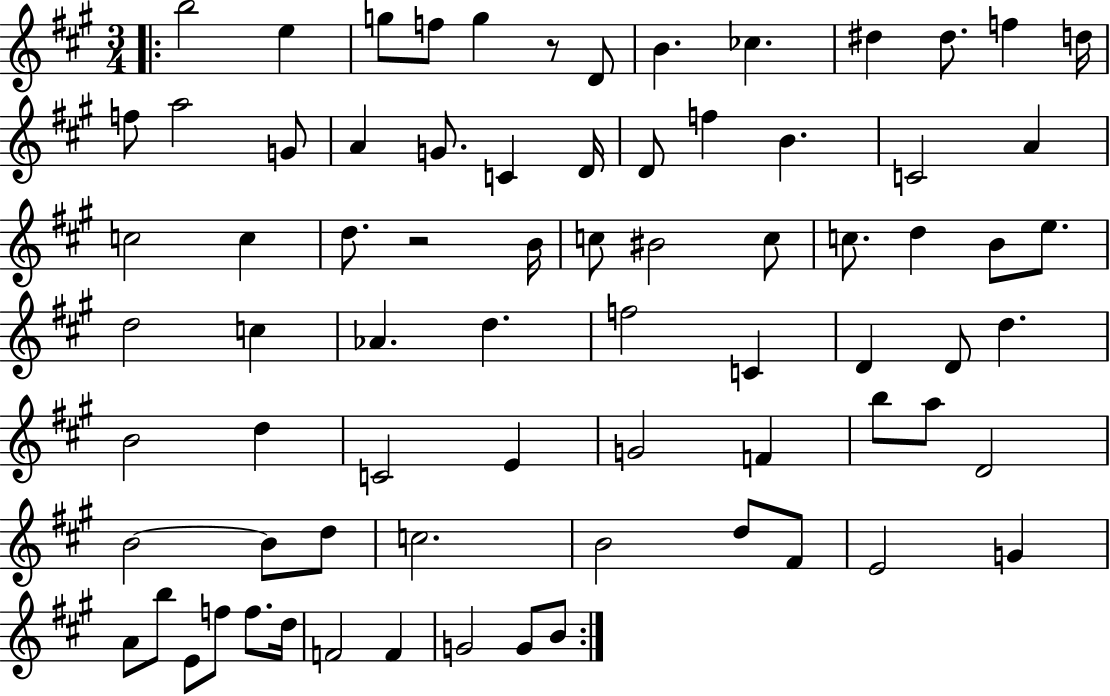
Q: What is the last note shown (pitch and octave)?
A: B4